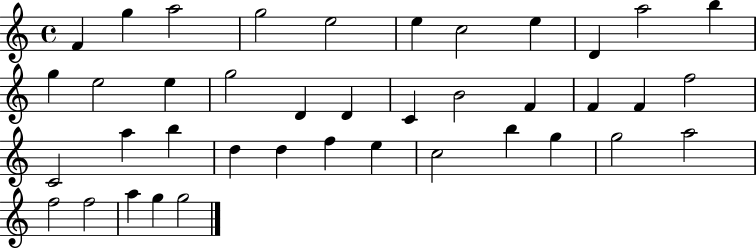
X:1
T:
M:C
L:1/8
K:C
F2 g2 a4 | g4 e4 | e2 c4 e2 | D2 a4 b2 |
g2 e4 e2 | g4 D2 D2 | C2 B4 F2 | F2 F2 f4 |
C4 a2 b2 | d2 d2 f2 e2 | c4 b2 g2 | g4 a4 |
f4 f4 | a2 g2 g4 |]